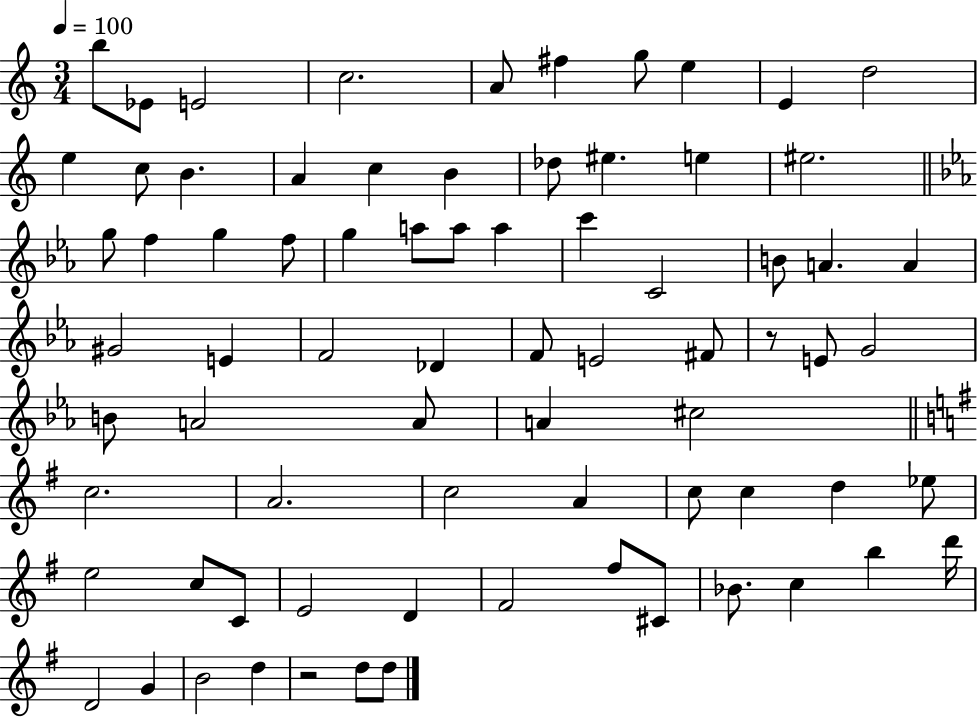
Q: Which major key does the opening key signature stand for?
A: C major